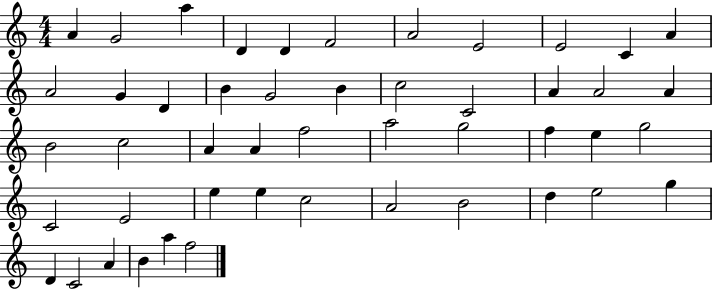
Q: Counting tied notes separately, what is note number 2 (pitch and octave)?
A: G4